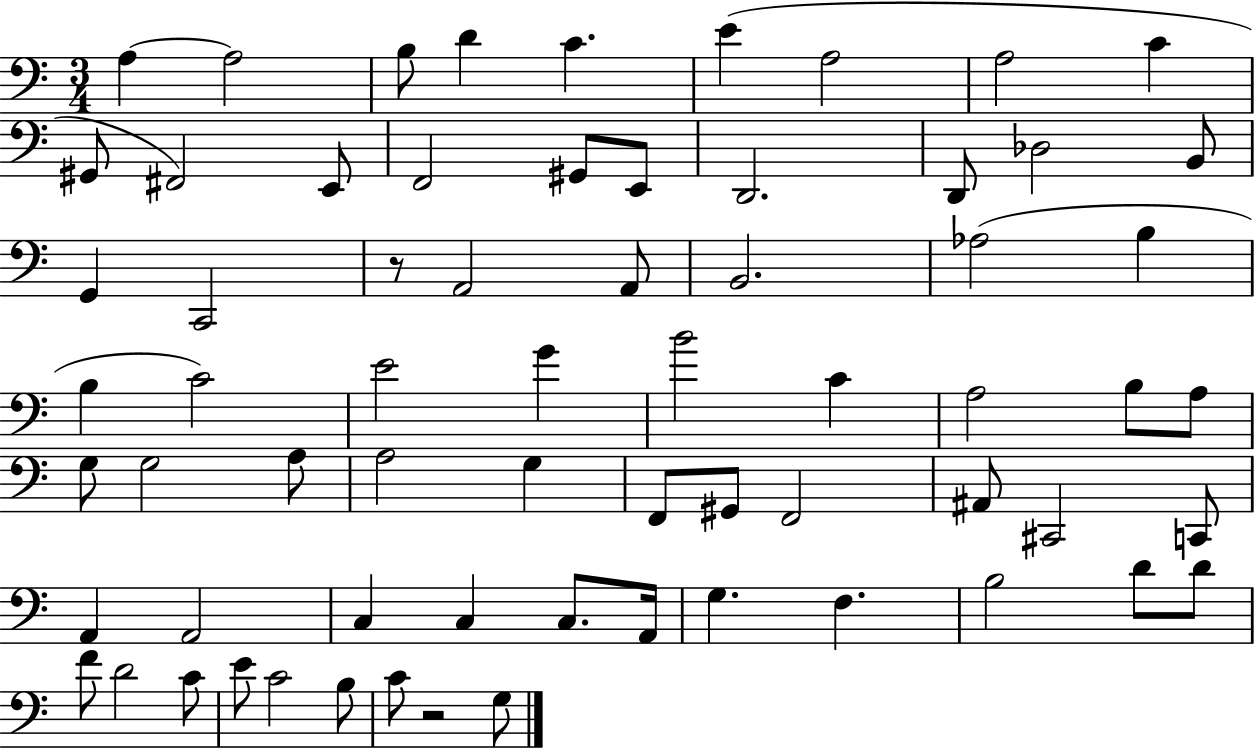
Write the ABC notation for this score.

X:1
T:
M:3/4
L:1/8
K:C clef=bass
A,2- A,4 | B, D2 C3 | (E2 A,4 | A,4 C2 |
^G,, ^F,,4) E,, | F,,4 ^G,, E,, | D,,6 | D,, _D,4 B,, |
G,,2 C,,4 | z A,,4 A,, | B,,6 | (_A,4 B,2 |
B,2 C4) | E4 G2 | B4 C2 | A,4 B, A, |
G, G,4 A, | A,4 G,2 | F,, ^G,, F,,4 | ^A,, ^C,,4 =C,, |
A,,2 A,,4 | C,2 C,2 C,3/2 A,,/2 | G,3 F,3 | B,4 D D |
F D4 C | E C4 B, | C z4 G, |]